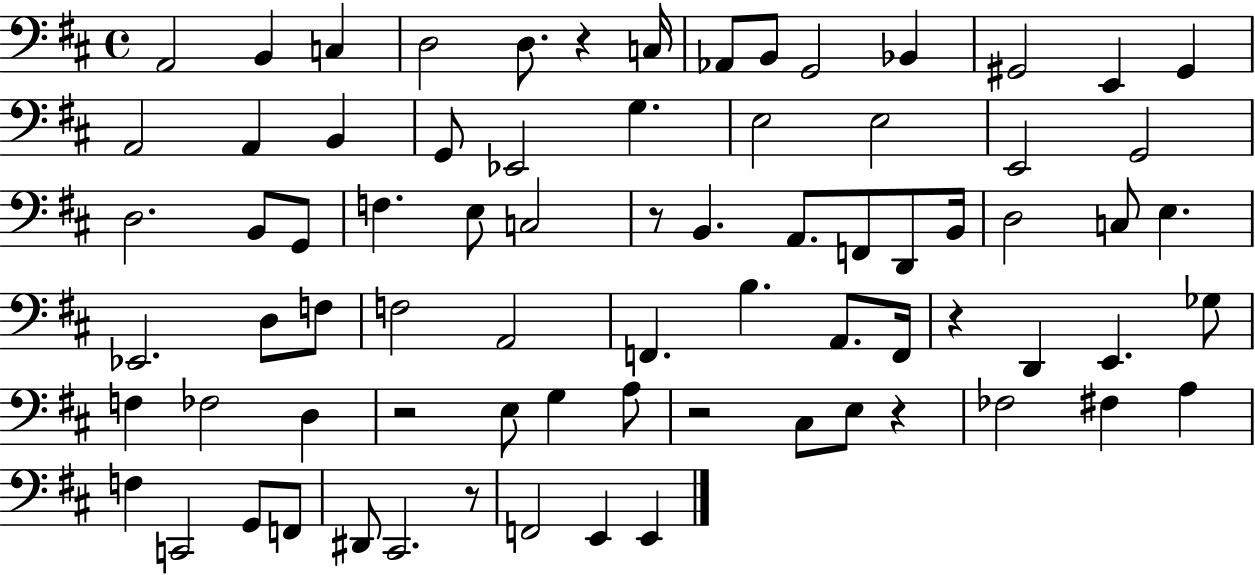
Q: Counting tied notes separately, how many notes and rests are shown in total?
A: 76